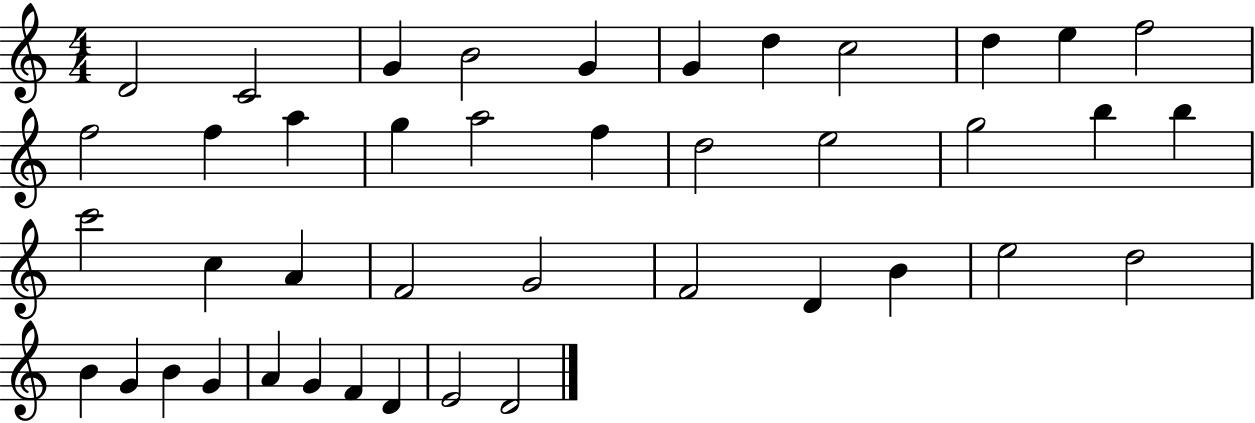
D4/h C4/h G4/q B4/h G4/q G4/q D5/q C5/h D5/q E5/q F5/h F5/h F5/q A5/q G5/q A5/h F5/q D5/h E5/h G5/h B5/q B5/q C6/h C5/q A4/q F4/h G4/h F4/h D4/q B4/q E5/h D5/h B4/q G4/q B4/q G4/q A4/q G4/q F4/q D4/q E4/h D4/h